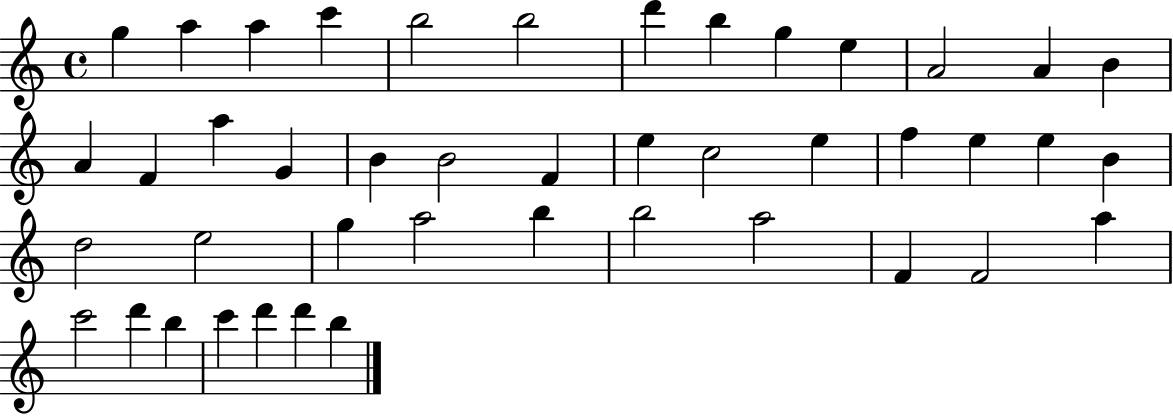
{
  \clef treble
  \time 4/4
  \defaultTimeSignature
  \key c \major
  g''4 a''4 a''4 c'''4 | b''2 b''2 | d'''4 b''4 g''4 e''4 | a'2 a'4 b'4 | \break a'4 f'4 a''4 g'4 | b'4 b'2 f'4 | e''4 c''2 e''4 | f''4 e''4 e''4 b'4 | \break d''2 e''2 | g''4 a''2 b''4 | b''2 a''2 | f'4 f'2 a''4 | \break c'''2 d'''4 b''4 | c'''4 d'''4 d'''4 b''4 | \bar "|."
}